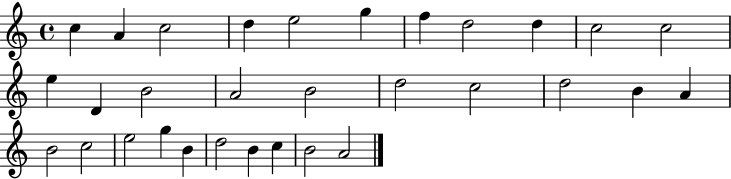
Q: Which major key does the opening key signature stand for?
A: C major